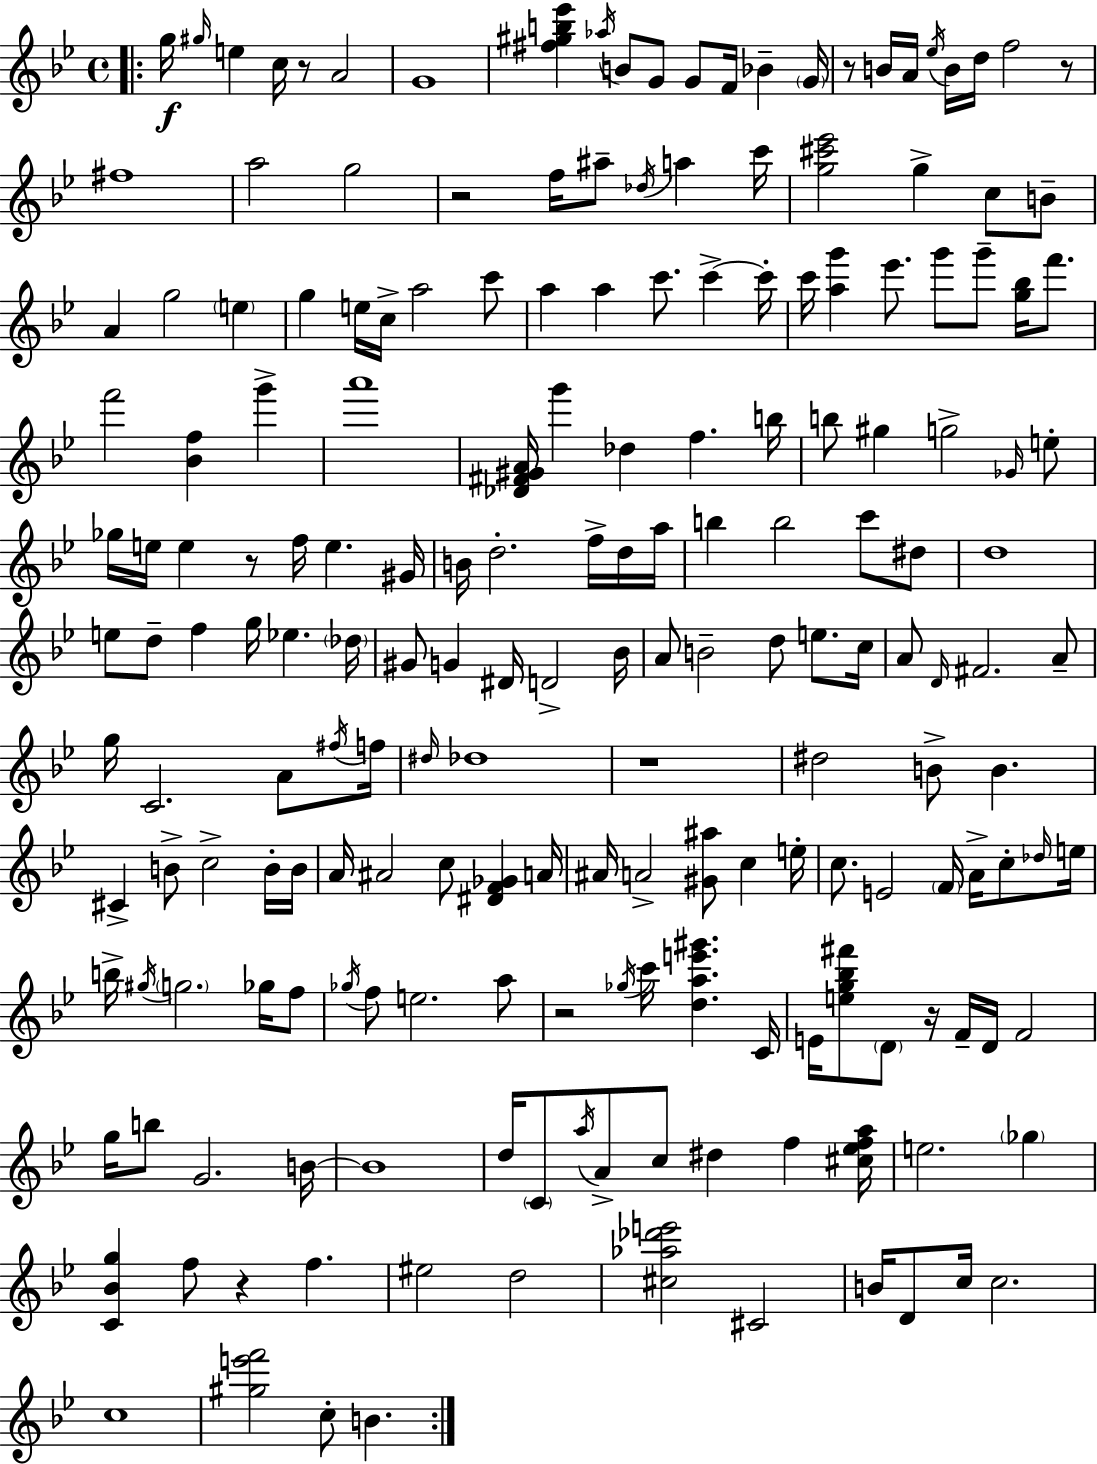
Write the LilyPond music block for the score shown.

{
  \clef treble
  \time 4/4
  \defaultTimeSignature
  \key g \minor
  \repeat volta 2 { \bar ".|:" g''16\f \grace { gis''16 } e''4 c''16 r8 a'2 | g'1 | <fis'' gis'' b'' ees'''>4 \acciaccatura { aes''16 } b'8 g'8 g'8 f'16 bes'4-- \parenthesize g'16 | r8 b'16 a'16 \acciaccatura { ees''16 } b'16 d''16 f''2 r8 | \break fis''1 | a''2 g''2 | r2 f''16 ais''8-- \acciaccatura { des''16 } a''4 c'''16 | <g'' cis''' ees'''>2 g''4-> c''8 b'8-- | \break a'4 g''2 \parenthesize e''4 | g''4 e''16 c''16-> a''2 c'''8 | a''4 a''4 c'''8. c'''4->~ c'''16-. | c'''16 <a'' g'''>4 ees'''8. g'''8 g'''8-- <g'' bes''>16 f'''8. | \break f'''2 <bes' f''>4 g'''4-> | a'''1 | <des' fis' gis' a'>16 g'''4 des''4 f''4. b''16 | b''8 gis''4 g''2-> \grace { ges'16 } e''8-. | \break ges''16 e''16 e''4 r8 f''16 e''4. gis'16 | b'16 d''2.-. f''16-> d''16 a''16 | b''4 b''2 c'''8 dis''8 | d''1 | \break e''8 d''8-- f''4 g''16 ees''4. \parenthesize des''16 | gis'8 g'4 dis'16 d'2-> bes'16 | a'8 b'2-- d''8 e''8. c''16 | a'8 \grace { d'16 } fis'2. a'8-- | \break g''16 c'2. a'8 \acciaccatura { fis''16 } f''16 | \grace { dis''16 } des''1 | r1 | dis''2 b'8-> b'4. | \break cis'4-> b'8-> c''2-> b'16-. b'16 | a'16 ais'2 c''8 <dis' f' ges'>4 a'16 | ais'16 a'2-> <gis' ais''>8 c''4 e''16-. | c''8. e'2 \parenthesize f'16 a'16-> c''8-. \grace { des''16 } e''16 | \break b''16-> \acciaccatura { gis''16 } \parenthesize g''2. ges''16 f''8 | \acciaccatura { ges''16 } f''8 e''2. a''8 | r2 \acciaccatura { ges''16 } c'''16 <d'' a'' e''' gis'''>4. c'16 | e'16 <e'' g'' bes'' fis'''>8 \parenthesize d'8 r16 f'16-- d'16 f'2 | \break g''16 b''8 g'2. b'16~ | b'1 | d''16 \parenthesize c'8 \acciaccatura { a''16 } a'8-> c''8 dis''4 f''4 <cis'' ees'' f'' a''>16 | e''2. \parenthesize ges''4 | \break <c' bes' g''>4 f''8 r4 f''4. | eis''2 d''2 | <cis'' aes'' des''' e'''>2 cis'2 | b'16 d'8 c''16 c''2. | \break c''1 | <gis'' e''' f'''>2 c''8-. b'4. | }
}